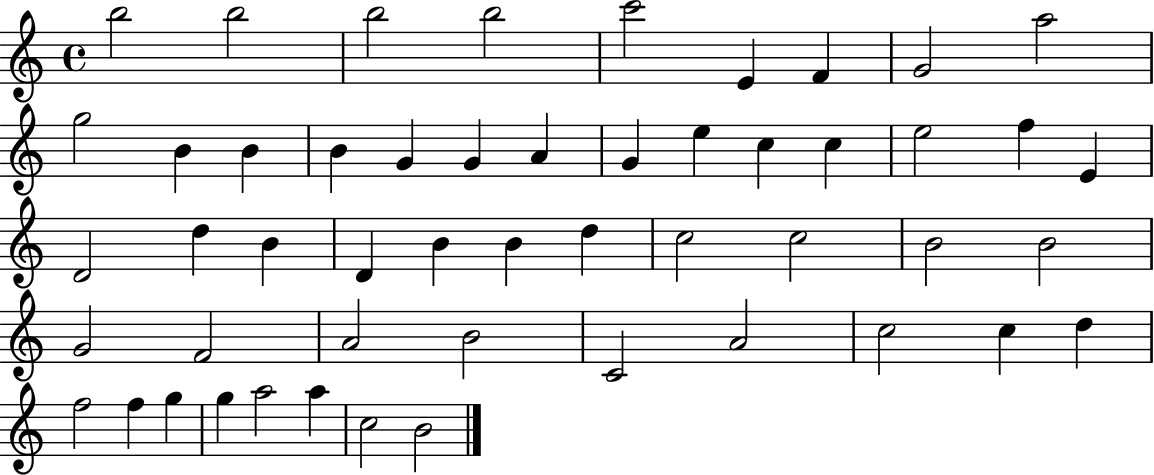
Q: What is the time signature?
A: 4/4